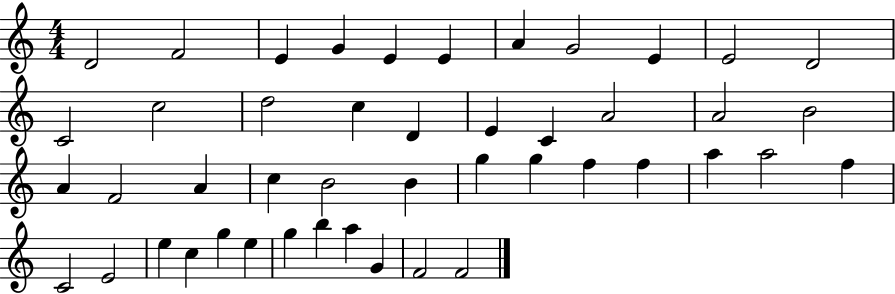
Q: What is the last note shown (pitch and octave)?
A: F4